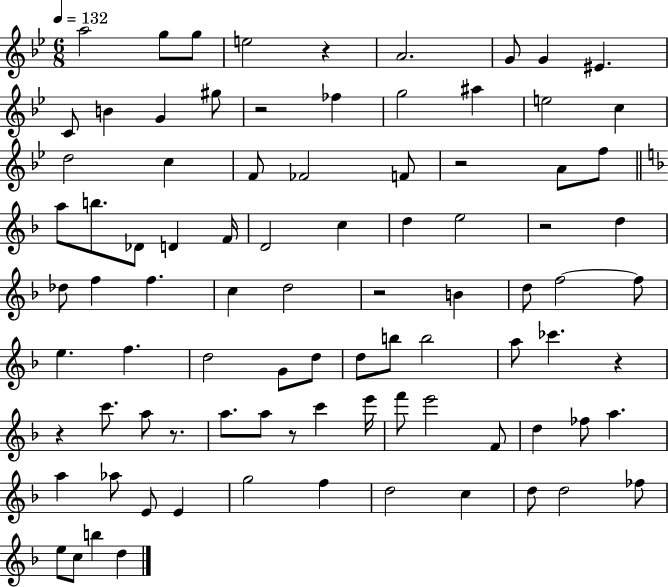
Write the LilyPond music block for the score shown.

{
  \clef treble
  \numericTimeSignature
  \time 6/8
  \key bes \major
  \tempo 4 = 132
  a''2 g''8 g''8 | e''2 r4 | a'2. | g'8 g'4 eis'4. | \break c'8 b'4 g'4 gis''8 | r2 fes''4 | g''2 ais''4 | e''2 c''4 | \break d''2 c''4 | f'8 fes'2 f'8 | r2 a'8 f''8 | \bar "||" \break \key f \major a''8 b''8. des'8 d'4 f'16 | d'2 c''4 | d''4 e''2 | r2 d''4 | \break des''8 f''4 f''4. | c''4 d''2 | r2 b'4 | d''8 f''2~ f''8 | \break e''4. f''4. | d''2 g'8 d''8 | d''8 b''8 b''2 | a''8 ces'''4. r4 | \break r4 c'''8. a''8 r8. | a''8. a''8 r8 c'''4 e'''16 | f'''8 e'''2 f'8 | d''4 fes''8 a''4. | \break a''4 aes''8 e'8 e'4 | g''2 f''4 | d''2 c''4 | d''8 d''2 fes''8 | \break e''8 c''8 b''4 d''4 | \bar "|."
}